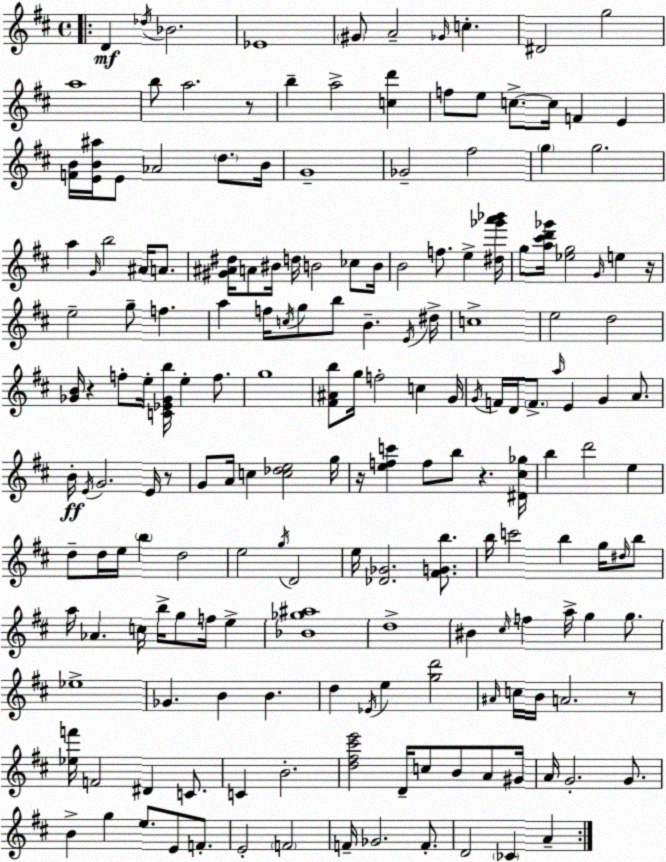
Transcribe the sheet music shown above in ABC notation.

X:1
T:
M:C
L:1/8
K:D
|: !mf!D2 {/_d/2} _B6 | _E8 | ^G !tenuto!A4 {_G/2} .=c3 | ^D4 g4 |
a8 | b a6 z | !tenuto!b2 !accent!a4 [=cd']2 | =f e !accent!=c3/2- =c/2 =F2 E2 |
[=FB]/2 [EB^a]/2 E _A4 d3/2 B/2 | !tenuto!G8 | !tenuto!_G4 f4 | g2 g6 |
a2 {G/2} b4 ^A/2 =A3/2 | [^G^A^d]/2 =A ^B/2 =d/2 =B4 _c =B/2 | B4 =f3/2 !accent!e2 [^d_g'a'_b']/2 | g [ac'd'_g']/2 [_e=g]4 {=G/2} =e2 z/2 |
!tenuto!e4 !tenuto!g =f3 | a2 =f/2 {/=c/2} g b !tenuto!B3 {/E/2} !accent!^d/2 | !accent!=c8 | e4 d4 |
[_GB]/2 z2 .=f .e/2 [=C_E_Gb]/2 .=e2 =f3/2 | g8 | [F^Ab] g/2 .=f4 =c2 G/2 | {/G/2} =F/2 D/2 !accent!=F3/2 {a/2} E2 G2 A3/2 |
!ff!.B/2 {/E/2} G6 E/2 z | G A/2 =c2 [=c_de]4 g/2 | z/2 [e=f=c']2 =f b z3 [^D^c_g]/2 | b2 d'4 e2 |
!tenuto!d d/2 e/2 b2 d4 | e4 {/g/2} D4 | e/2 [_D_G]6 [F=Gb]3/2 | b/2 =c'4 b2 g/2 {^d/2} b |
a/2 _A3 =c/2 !accent!b/2 g =f/2 !accent!e2 | [_B_g^a]8 | !accent!d8 | ^B2 {c/2} =f2 !accent!a/2 g2 g3/2 |
!accent!_e8 | _G3 B2 B3 | d2 {/_E/2} =e2 [gd']4 | {^A/2} =c/2 B/2 =A6 z |
[_e=f']/2 =F4 ^D2 =C3/2 | =C2 .B6 | [dfc'e']4 !tenuto!D/2 =c B A ^G/2 | A/2 .G6 G3/2 |
!accent!B2 g2 e3/2 E .=F3/2 | .E4 =F4 | !tenuto!=F/2 _G6 .=F3/2 | D4 _C2 !tenuto!A2 :|